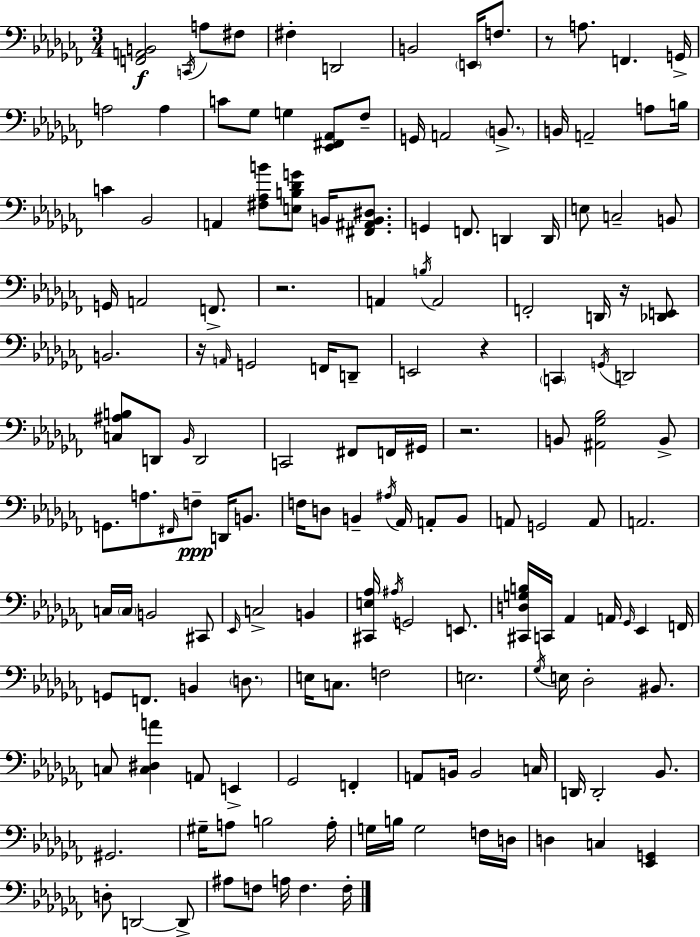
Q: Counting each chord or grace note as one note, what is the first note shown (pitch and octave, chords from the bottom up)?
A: [F2,A2,B2]